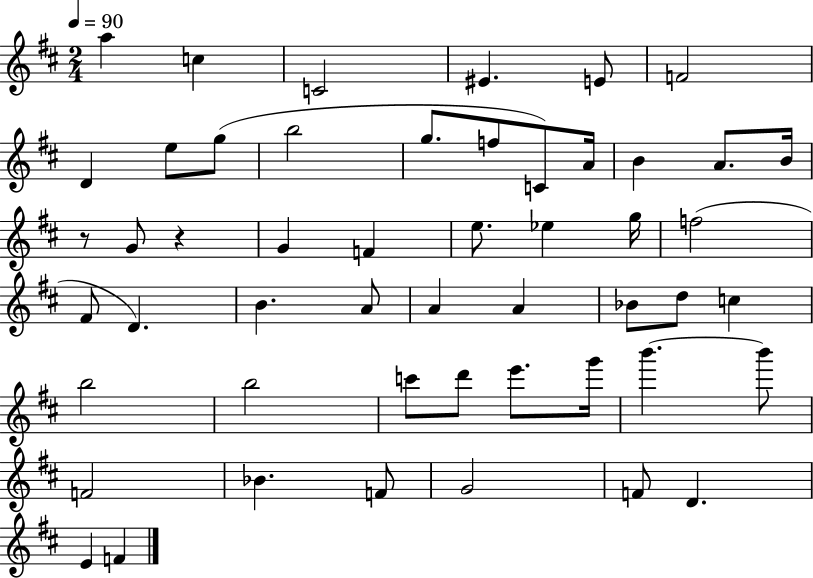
A5/q C5/q C4/h E#4/q. E4/e F4/h D4/q E5/e G5/e B5/h G5/e. F5/e C4/e A4/s B4/q A4/e. B4/s R/e G4/e R/q G4/q F4/q E5/e. Eb5/q G5/s F5/h F#4/e D4/q. B4/q. A4/e A4/q A4/q Bb4/e D5/e C5/q B5/h B5/h C6/e D6/e E6/e. G6/s B6/q. B6/e F4/h Bb4/q. F4/e G4/h F4/e D4/q. E4/q F4/q